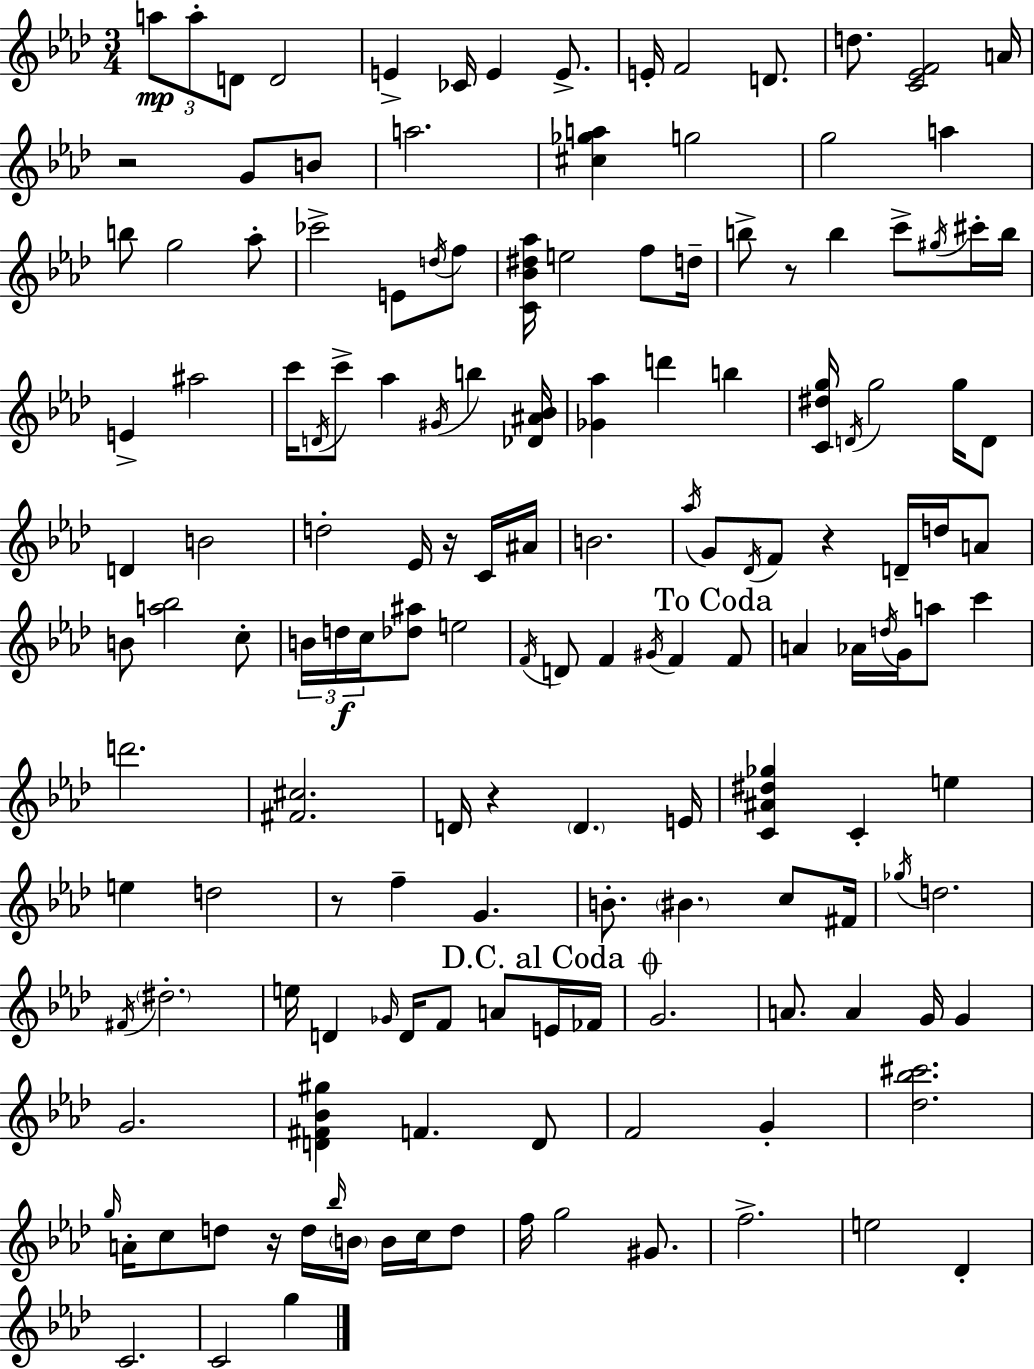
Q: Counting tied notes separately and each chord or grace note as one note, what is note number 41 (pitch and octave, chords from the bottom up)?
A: C6